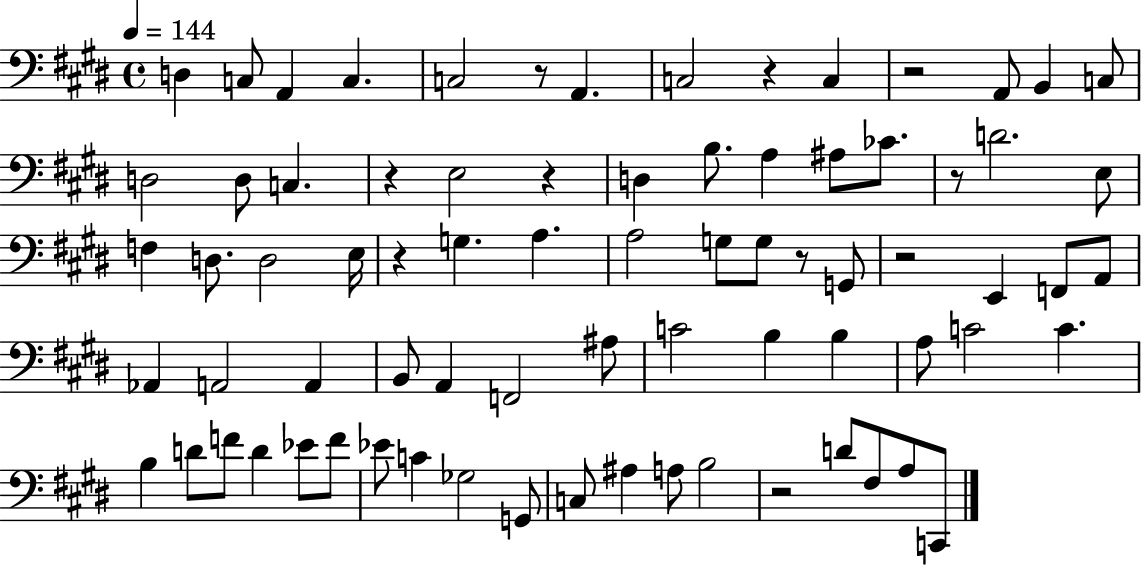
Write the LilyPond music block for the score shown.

{
  \clef bass
  \time 4/4
  \defaultTimeSignature
  \key e \major
  \tempo 4 = 144
  d4 c8 a,4 c4. | c2 r8 a,4. | c2 r4 c4 | r2 a,8 b,4 c8 | \break d2 d8 c4. | r4 e2 r4 | d4 b8. a4 ais8 ces'8. | r8 d'2. e8 | \break f4 d8. d2 e16 | r4 g4. a4. | a2 g8 g8 r8 g,8 | r2 e,4 f,8 a,8 | \break aes,4 a,2 a,4 | b,8 a,4 f,2 ais8 | c'2 b4 b4 | a8 c'2 c'4. | \break b4 d'8 f'8 d'4 ees'8 f'8 | ees'8 c'4 ges2 g,8 | c8 ais4 a8 b2 | r2 d'8 fis8 a8 c,8 | \break \bar "|."
}